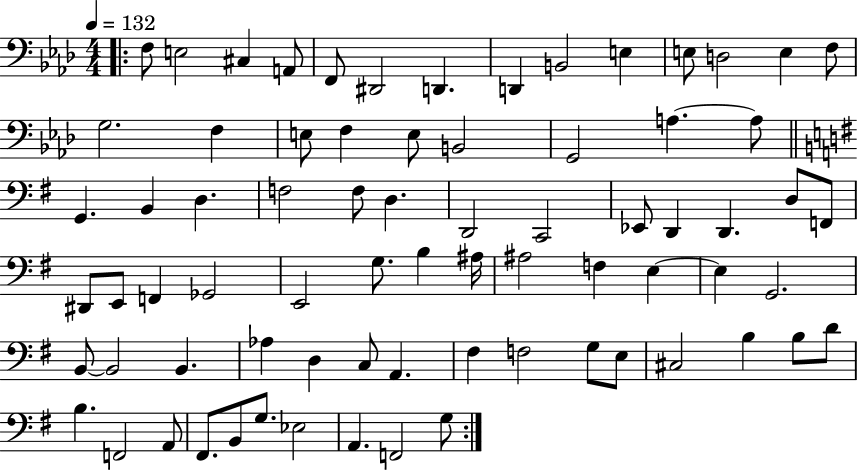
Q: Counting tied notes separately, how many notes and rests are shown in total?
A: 74